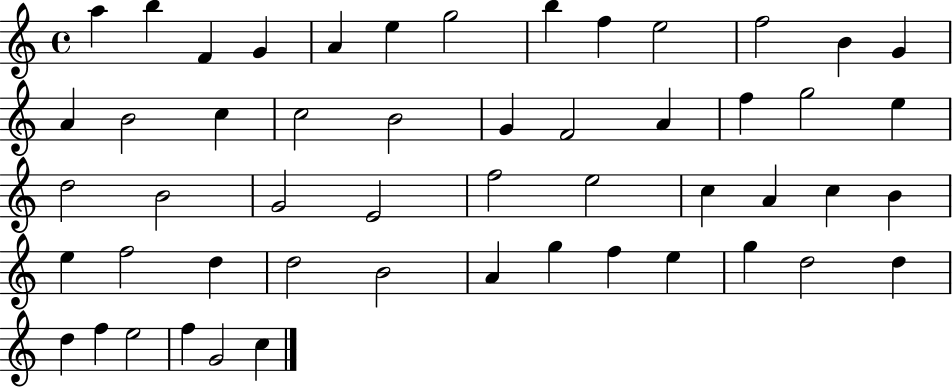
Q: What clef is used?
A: treble